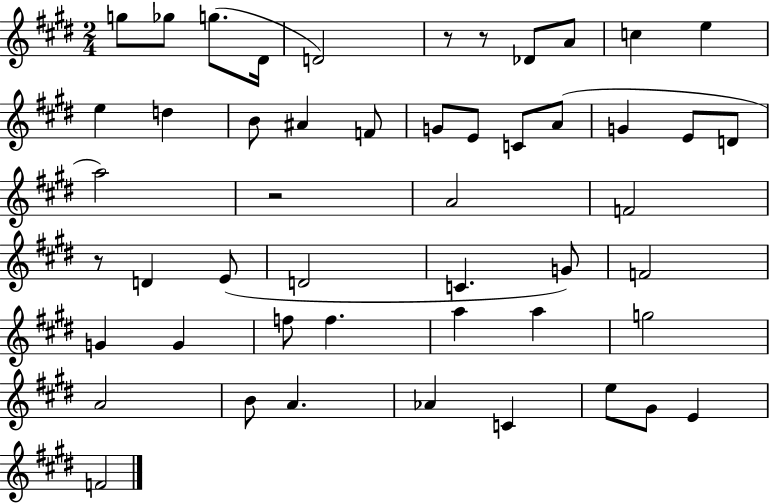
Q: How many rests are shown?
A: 4